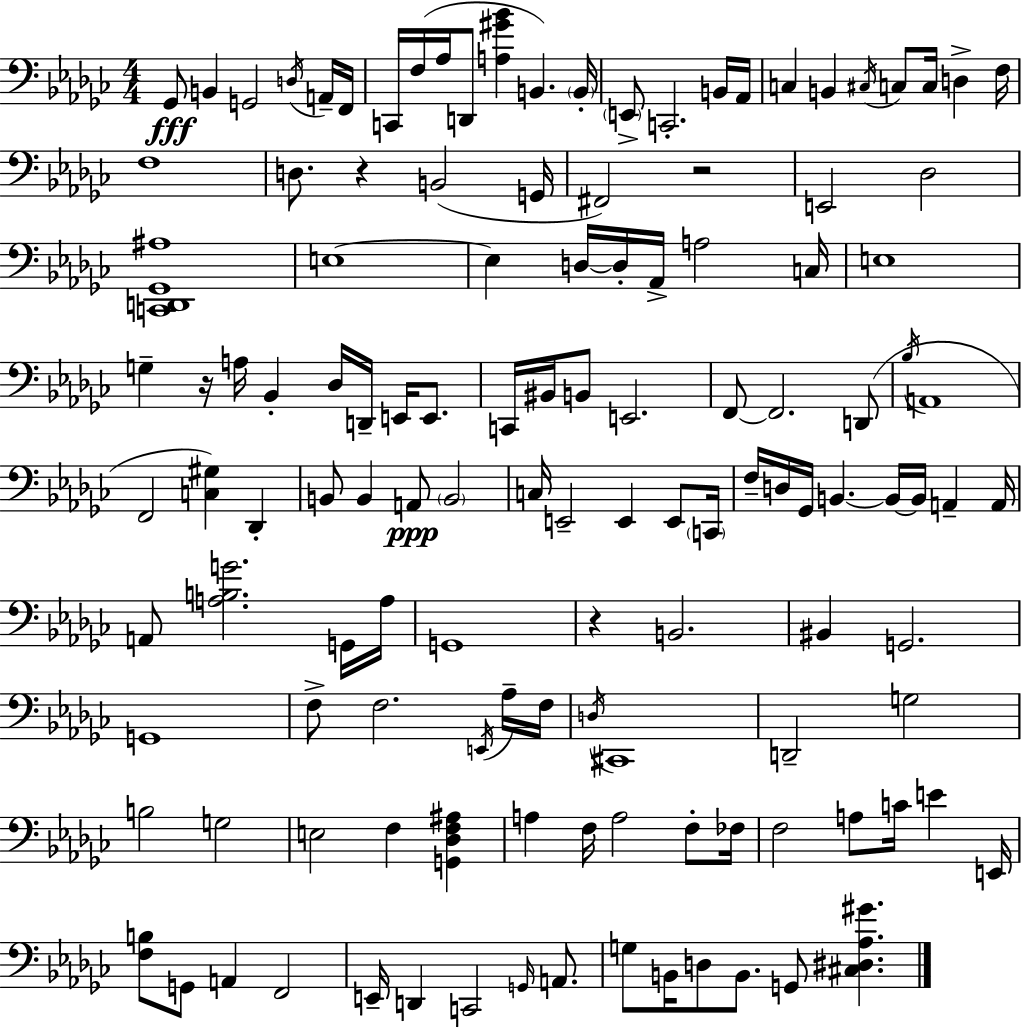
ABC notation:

X:1
T:
M:4/4
L:1/8
K:Ebm clef=bass
!fff!G,, =B,,2 =G,,4 {/=D,/2} !tenuto!=A,,/2 F,,/2 | =C,,/2 (F,/2 A,/2 =D,, [=A,^GB]2 =B,,3) .=B,,/2 | !accent!=E,, .=C,,6 =B,,/2 A,,/2 | =C,2 =B,,2 {/^C,/2} =C, =C,/2 !accent!=D,2 F,/2 |
F,8 | =D,3/2 z2 (=B,,4 =G,,/2 | ^F,,4) z4 | =E,,4 D,4 |
[=C,,=D,,G,,^A,]8 | =E,8- | =E,2 =D,/2- .=D,/2 !accent!A,,/2 =A,4 =C,/2 | =E,8 |
!tenuto!=G,2 z/2 =A,/2 .B,,2 D,/2 !tenuto!=D,,/2 =E,,/2 =E,,3/2 | =C,,/2 ^B,,/2 =B,, =E,,6 | F,,- F,,6 (=D,, | {/B,/2} =A,,8 |
F,,4 [=C,^G,]2) .D,,2 | =B,, =B,,2 !ppp!=A,, =B,,4 | =C,/2 !tenuto!=E,,4 =E,,2 =E,, =C,,/2 | !tenuto!F,/2 =D,/2 G,,/2 =B,,3- =B,,/2- =B,,/2 !tenuto!=A,,2 =A,,/2 |
=A,, [=A,=B,=G]6 =G,,/2 =A,/2 | =G,,8 | z2 =B,,6 | ^B,,2 =G,,6 |
=G,,8 | !accent!F, F,6 {/=E,,/2} !tenuto!A,/2 F,/2 | {/=D,/2} ^C,,8 | !tenuto!=D,,4 =G,4 |
=B,4 =G,4 | =E,4 F,2 [=G,,D,F,^A,]2 | =A,2 F,/2 =A,4 .F, _F,/2 | F,4 =A, =C/2 =E2 =E,,/2 |
[F,=B,] =G,, =A,,2 F,,4 | !tenuto!=E,,/2 =D,,2 =C,,4 {=G,,/2} =A,,3/2 | =G, =B,,/2 =D, =B,,3/2 =G,, [^C,^D,A,^G]3 |]